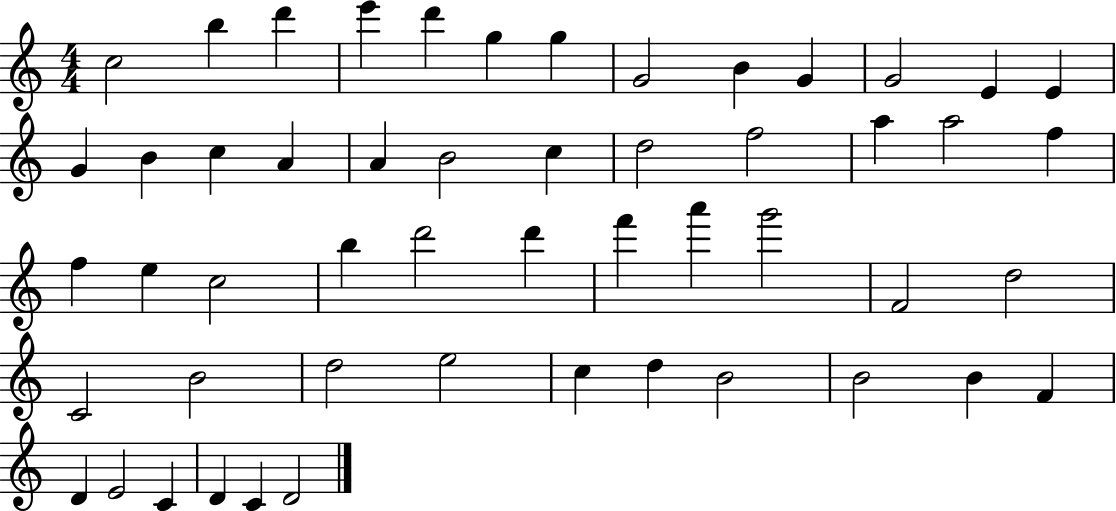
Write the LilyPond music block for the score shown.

{
  \clef treble
  \numericTimeSignature
  \time 4/4
  \key c \major
  c''2 b''4 d'''4 | e'''4 d'''4 g''4 g''4 | g'2 b'4 g'4 | g'2 e'4 e'4 | \break g'4 b'4 c''4 a'4 | a'4 b'2 c''4 | d''2 f''2 | a''4 a''2 f''4 | \break f''4 e''4 c''2 | b''4 d'''2 d'''4 | f'''4 a'''4 g'''2 | f'2 d''2 | \break c'2 b'2 | d''2 e''2 | c''4 d''4 b'2 | b'2 b'4 f'4 | \break d'4 e'2 c'4 | d'4 c'4 d'2 | \bar "|."
}